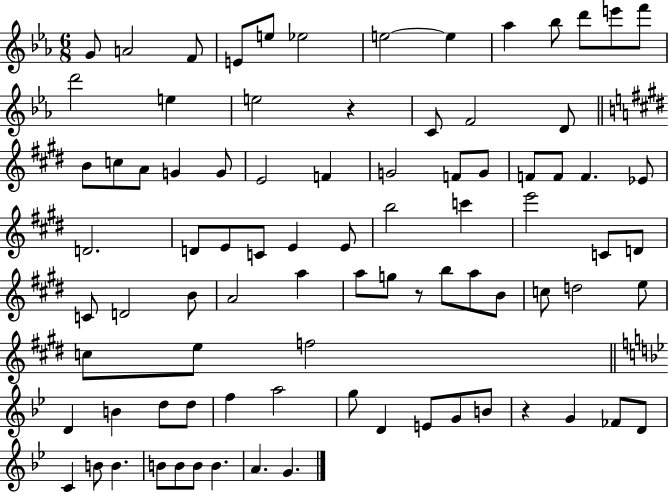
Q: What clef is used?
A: treble